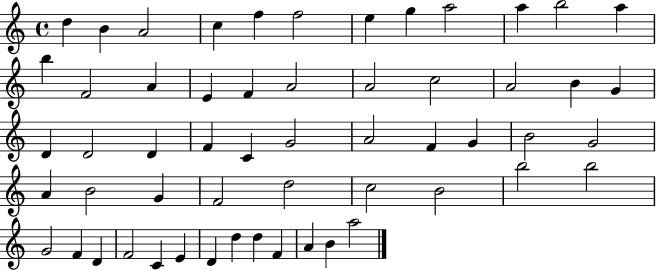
X:1
T:
M:C
L:1/8
K:C
d2 B2 A4 | c2 f2 f4 | e2 g2 a4 | a2 b4 a2 |
b2 F4 A2 | E2 F2 A4 | A4 c4 | A4 B2 G2 |
D2 D4 D2 | F2 C2 G4 | A4 F2 G2 | B4 G4 |
A2 B4 G2 | F4 d4 | c4 B4 | b4 b4 |
G4 F2 D2 | F4 C2 E2 | D2 d2 d2 F2 | A2 B2 a4 |]